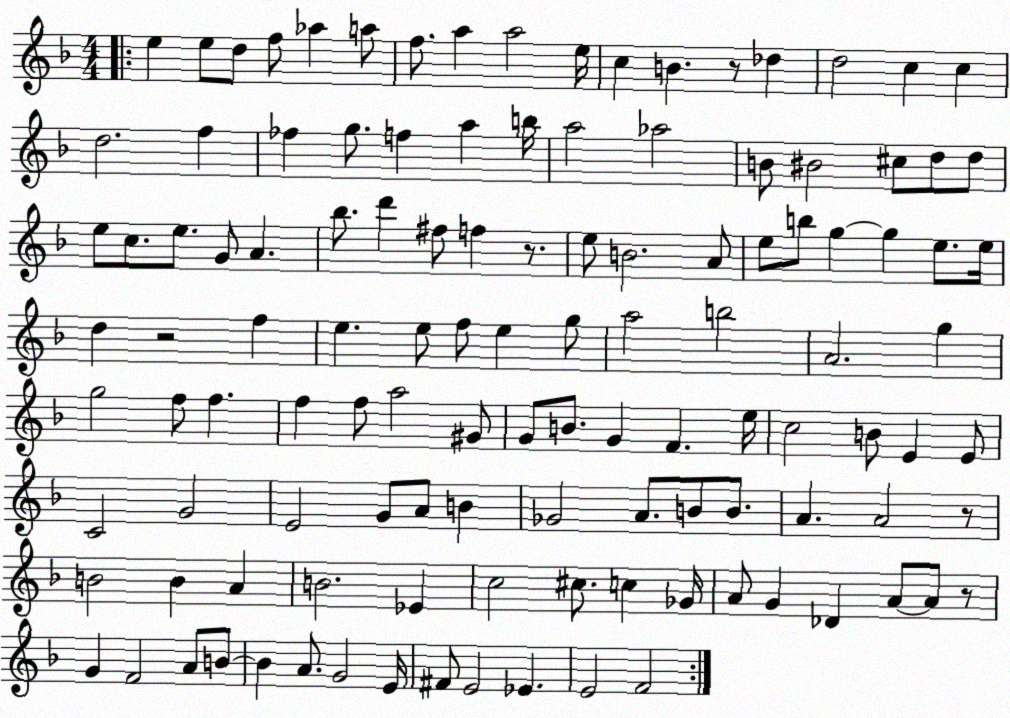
X:1
T:
M:4/4
L:1/8
K:F
|: e2 e d f _a2 =a | f3/2 a2 a4 e/2 | c2 =B3 z _d2 | d4 c2 c2 |
d6 f2 | _f2 g3/2 =f2 a2 =b/2 | a4 _a4 | =B ^B4 ^c d d |
e c3/2 e3/2 G A3 | b3/2 d'2 ^f =f2 z3/2 | e =B6 A | e =b g2- g2 e3/2 e/2 |
d2 z4 f2 | e3 e f e2 g | a4 =b4 | A6 g2 |
g4 f f3 | f2 f a4 ^G | G =B3/2 G2 F3 e/2 | c4 =B E2 E |
C4 G4 | E4 G A =B2 | _G4 A3/2 =B =B3/2 | A3 A4 z |
=B4 =B2 A2 | =B6 _E2 | c4 ^c3/2 =c2 _G/2 | A G2 _D2 A- A z |
G2 F4 A =B- | =B2 A3/2 G4 E/2 | ^F E4 _E3 | E4 F4 :|